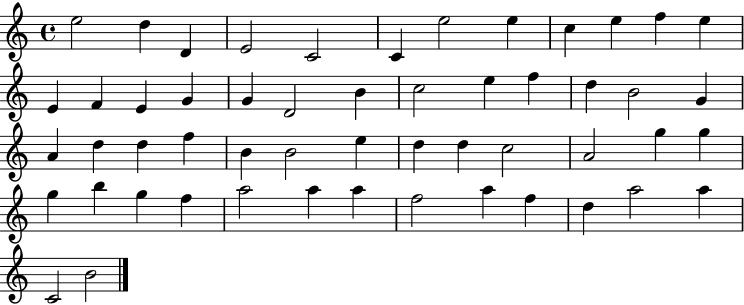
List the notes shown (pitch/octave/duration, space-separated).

E5/h D5/q D4/q E4/h C4/h C4/q E5/h E5/q C5/q E5/q F5/q E5/q E4/q F4/q E4/q G4/q G4/q D4/h B4/q C5/h E5/q F5/q D5/q B4/h G4/q A4/q D5/q D5/q F5/q B4/q B4/h E5/q D5/q D5/q C5/h A4/h G5/q G5/q G5/q B5/q G5/q F5/q A5/h A5/q A5/q F5/h A5/q F5/q D5/q A5/h A5/q C4/h B4/h